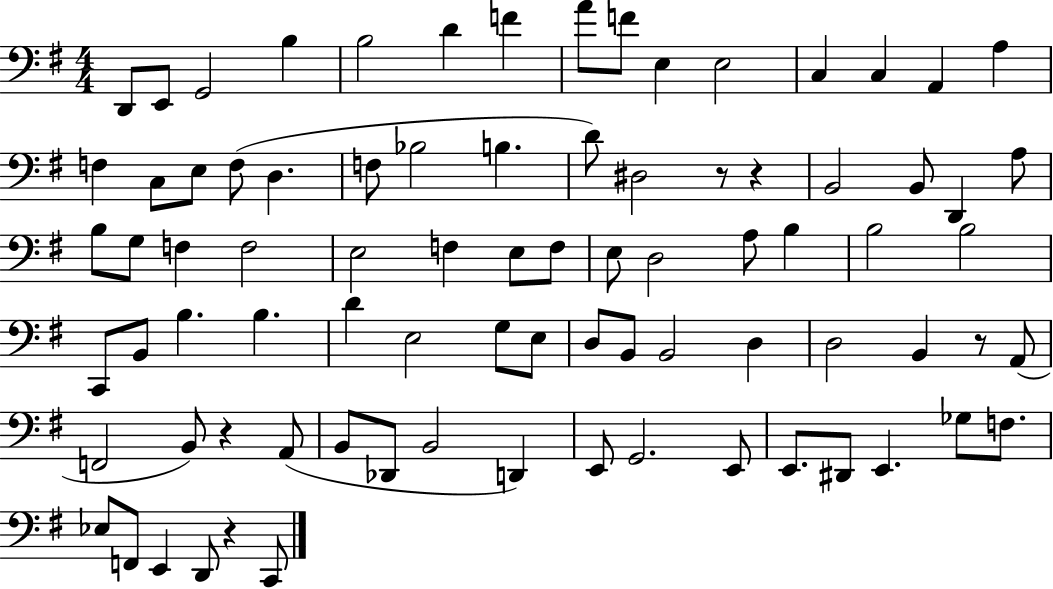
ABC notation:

X:1
T:
M:4/4
L:1/8
K:G clef=bass
D,, E,, G,,4 B,2 | B,4 D2 =F2 | A =F E,2 E,4 | C,2 C,2 A,,2 A,2 |
=F,2 C, E, (=F, D,3 | =F, _B,4 =B,3 | D) ^D,4 z z2 | B,,4 B,, D,,2 A, |
B, G, =F,2 =F,4 | E,4 =F,2 E, =F, | E, D,4 A, B,2 | B,4 B,4 |
C,, B,, B,3 B,3 | D2 E,4 G, E, | D, B,, B,,4 D,2 | D,4 B,,2 z (A,, |
=F,,4 B,,) z2 (A,, | B,, _D,, B,,4 =D,,2) | E,, G,,6 E,, | E,,3/2 ^D,, E,,3 _G, =F,3/2 |
_E, =F,, =E,,2 D,, z2 C,, |]